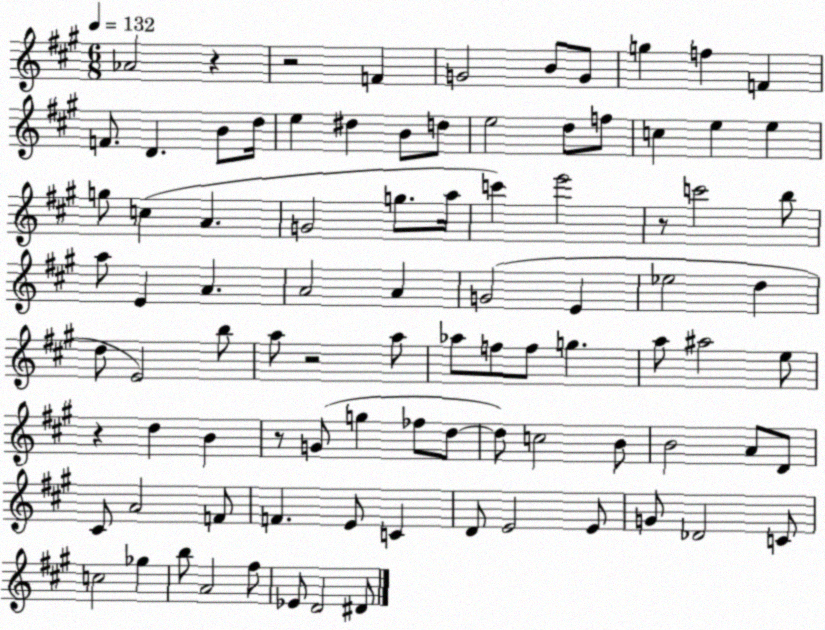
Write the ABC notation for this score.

X:1
T:
M:6/8
L:1/8
Q:1/4=132
K:A
_A4 z2 | z4 =F2 | =G4 B =G | =g2 =f2 =F2 |
=F3/2 D3 B d/2 | e2 ^d2 B =d | e4 d =f | =c2 e2 e2 |
=g (=c2 A3 | =G4 =g3/2 a/2 | =c'2) e'4 | z =c'4 b |
a E2 A3 | A4 A2 | (=G4 E2 | _e4 d2 |
d E4) b | a z4 a | _a =f =f =g3 | a ^a4 e |
z2 d2 B2 | z (=G =g2 _f d- | d) =c4 B | B4 A D |
C A4 =F | =F3 E =C2 | D E4 E | =G _D4 =C |
=c4 _g2 | b A4 f | _E D4 ^D |]